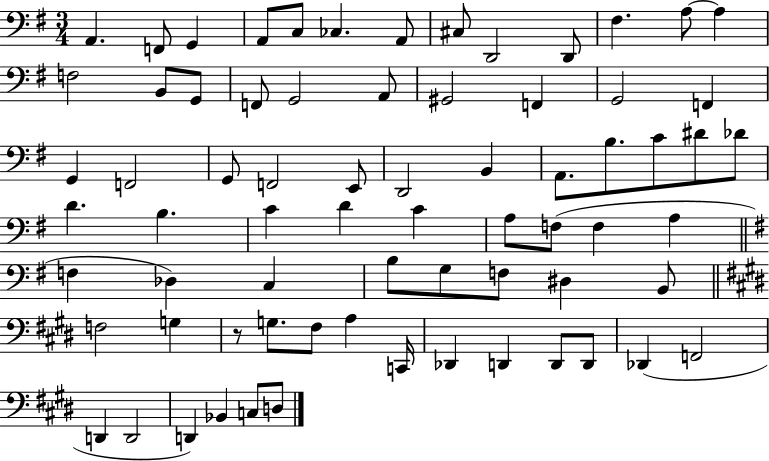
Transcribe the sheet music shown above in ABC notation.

X:1
T:
M:3/4
L:1/8
K:G clef=bass
A,,3 =F,, G,,2 | A,, C, _C,3 A,, | ^C, D,,4 D,, | F,3 A,- A,2 |
=F,4 B,, G,, | =F,, G,,4 A,, | ^G,,4 =F,,2 | G,,4 =F,,2 |
G,,2 =F,,4 | G,, =F,,4 E,, | D,,4 B,,2 | A,,3/2 B,3/2 C ^D _D |
D3 B,3 | C2 D2 C2 | A, (=F, =F,2 A,2 ||
K:Em clef=bass
=F,2 _D,2) C,2 | B, G, =F, ^D,2 B,, ||
K:E clef=bass
=F,4 =G,2 | z =G,3/2 F, A,2 =C,,/2 | _D,,2 =D,,2 =D,, =D,, | (_D,,2 =F,,4 |
=D,,2 =D,,4 | =D,,2) _B,,2 =C, =D, |]